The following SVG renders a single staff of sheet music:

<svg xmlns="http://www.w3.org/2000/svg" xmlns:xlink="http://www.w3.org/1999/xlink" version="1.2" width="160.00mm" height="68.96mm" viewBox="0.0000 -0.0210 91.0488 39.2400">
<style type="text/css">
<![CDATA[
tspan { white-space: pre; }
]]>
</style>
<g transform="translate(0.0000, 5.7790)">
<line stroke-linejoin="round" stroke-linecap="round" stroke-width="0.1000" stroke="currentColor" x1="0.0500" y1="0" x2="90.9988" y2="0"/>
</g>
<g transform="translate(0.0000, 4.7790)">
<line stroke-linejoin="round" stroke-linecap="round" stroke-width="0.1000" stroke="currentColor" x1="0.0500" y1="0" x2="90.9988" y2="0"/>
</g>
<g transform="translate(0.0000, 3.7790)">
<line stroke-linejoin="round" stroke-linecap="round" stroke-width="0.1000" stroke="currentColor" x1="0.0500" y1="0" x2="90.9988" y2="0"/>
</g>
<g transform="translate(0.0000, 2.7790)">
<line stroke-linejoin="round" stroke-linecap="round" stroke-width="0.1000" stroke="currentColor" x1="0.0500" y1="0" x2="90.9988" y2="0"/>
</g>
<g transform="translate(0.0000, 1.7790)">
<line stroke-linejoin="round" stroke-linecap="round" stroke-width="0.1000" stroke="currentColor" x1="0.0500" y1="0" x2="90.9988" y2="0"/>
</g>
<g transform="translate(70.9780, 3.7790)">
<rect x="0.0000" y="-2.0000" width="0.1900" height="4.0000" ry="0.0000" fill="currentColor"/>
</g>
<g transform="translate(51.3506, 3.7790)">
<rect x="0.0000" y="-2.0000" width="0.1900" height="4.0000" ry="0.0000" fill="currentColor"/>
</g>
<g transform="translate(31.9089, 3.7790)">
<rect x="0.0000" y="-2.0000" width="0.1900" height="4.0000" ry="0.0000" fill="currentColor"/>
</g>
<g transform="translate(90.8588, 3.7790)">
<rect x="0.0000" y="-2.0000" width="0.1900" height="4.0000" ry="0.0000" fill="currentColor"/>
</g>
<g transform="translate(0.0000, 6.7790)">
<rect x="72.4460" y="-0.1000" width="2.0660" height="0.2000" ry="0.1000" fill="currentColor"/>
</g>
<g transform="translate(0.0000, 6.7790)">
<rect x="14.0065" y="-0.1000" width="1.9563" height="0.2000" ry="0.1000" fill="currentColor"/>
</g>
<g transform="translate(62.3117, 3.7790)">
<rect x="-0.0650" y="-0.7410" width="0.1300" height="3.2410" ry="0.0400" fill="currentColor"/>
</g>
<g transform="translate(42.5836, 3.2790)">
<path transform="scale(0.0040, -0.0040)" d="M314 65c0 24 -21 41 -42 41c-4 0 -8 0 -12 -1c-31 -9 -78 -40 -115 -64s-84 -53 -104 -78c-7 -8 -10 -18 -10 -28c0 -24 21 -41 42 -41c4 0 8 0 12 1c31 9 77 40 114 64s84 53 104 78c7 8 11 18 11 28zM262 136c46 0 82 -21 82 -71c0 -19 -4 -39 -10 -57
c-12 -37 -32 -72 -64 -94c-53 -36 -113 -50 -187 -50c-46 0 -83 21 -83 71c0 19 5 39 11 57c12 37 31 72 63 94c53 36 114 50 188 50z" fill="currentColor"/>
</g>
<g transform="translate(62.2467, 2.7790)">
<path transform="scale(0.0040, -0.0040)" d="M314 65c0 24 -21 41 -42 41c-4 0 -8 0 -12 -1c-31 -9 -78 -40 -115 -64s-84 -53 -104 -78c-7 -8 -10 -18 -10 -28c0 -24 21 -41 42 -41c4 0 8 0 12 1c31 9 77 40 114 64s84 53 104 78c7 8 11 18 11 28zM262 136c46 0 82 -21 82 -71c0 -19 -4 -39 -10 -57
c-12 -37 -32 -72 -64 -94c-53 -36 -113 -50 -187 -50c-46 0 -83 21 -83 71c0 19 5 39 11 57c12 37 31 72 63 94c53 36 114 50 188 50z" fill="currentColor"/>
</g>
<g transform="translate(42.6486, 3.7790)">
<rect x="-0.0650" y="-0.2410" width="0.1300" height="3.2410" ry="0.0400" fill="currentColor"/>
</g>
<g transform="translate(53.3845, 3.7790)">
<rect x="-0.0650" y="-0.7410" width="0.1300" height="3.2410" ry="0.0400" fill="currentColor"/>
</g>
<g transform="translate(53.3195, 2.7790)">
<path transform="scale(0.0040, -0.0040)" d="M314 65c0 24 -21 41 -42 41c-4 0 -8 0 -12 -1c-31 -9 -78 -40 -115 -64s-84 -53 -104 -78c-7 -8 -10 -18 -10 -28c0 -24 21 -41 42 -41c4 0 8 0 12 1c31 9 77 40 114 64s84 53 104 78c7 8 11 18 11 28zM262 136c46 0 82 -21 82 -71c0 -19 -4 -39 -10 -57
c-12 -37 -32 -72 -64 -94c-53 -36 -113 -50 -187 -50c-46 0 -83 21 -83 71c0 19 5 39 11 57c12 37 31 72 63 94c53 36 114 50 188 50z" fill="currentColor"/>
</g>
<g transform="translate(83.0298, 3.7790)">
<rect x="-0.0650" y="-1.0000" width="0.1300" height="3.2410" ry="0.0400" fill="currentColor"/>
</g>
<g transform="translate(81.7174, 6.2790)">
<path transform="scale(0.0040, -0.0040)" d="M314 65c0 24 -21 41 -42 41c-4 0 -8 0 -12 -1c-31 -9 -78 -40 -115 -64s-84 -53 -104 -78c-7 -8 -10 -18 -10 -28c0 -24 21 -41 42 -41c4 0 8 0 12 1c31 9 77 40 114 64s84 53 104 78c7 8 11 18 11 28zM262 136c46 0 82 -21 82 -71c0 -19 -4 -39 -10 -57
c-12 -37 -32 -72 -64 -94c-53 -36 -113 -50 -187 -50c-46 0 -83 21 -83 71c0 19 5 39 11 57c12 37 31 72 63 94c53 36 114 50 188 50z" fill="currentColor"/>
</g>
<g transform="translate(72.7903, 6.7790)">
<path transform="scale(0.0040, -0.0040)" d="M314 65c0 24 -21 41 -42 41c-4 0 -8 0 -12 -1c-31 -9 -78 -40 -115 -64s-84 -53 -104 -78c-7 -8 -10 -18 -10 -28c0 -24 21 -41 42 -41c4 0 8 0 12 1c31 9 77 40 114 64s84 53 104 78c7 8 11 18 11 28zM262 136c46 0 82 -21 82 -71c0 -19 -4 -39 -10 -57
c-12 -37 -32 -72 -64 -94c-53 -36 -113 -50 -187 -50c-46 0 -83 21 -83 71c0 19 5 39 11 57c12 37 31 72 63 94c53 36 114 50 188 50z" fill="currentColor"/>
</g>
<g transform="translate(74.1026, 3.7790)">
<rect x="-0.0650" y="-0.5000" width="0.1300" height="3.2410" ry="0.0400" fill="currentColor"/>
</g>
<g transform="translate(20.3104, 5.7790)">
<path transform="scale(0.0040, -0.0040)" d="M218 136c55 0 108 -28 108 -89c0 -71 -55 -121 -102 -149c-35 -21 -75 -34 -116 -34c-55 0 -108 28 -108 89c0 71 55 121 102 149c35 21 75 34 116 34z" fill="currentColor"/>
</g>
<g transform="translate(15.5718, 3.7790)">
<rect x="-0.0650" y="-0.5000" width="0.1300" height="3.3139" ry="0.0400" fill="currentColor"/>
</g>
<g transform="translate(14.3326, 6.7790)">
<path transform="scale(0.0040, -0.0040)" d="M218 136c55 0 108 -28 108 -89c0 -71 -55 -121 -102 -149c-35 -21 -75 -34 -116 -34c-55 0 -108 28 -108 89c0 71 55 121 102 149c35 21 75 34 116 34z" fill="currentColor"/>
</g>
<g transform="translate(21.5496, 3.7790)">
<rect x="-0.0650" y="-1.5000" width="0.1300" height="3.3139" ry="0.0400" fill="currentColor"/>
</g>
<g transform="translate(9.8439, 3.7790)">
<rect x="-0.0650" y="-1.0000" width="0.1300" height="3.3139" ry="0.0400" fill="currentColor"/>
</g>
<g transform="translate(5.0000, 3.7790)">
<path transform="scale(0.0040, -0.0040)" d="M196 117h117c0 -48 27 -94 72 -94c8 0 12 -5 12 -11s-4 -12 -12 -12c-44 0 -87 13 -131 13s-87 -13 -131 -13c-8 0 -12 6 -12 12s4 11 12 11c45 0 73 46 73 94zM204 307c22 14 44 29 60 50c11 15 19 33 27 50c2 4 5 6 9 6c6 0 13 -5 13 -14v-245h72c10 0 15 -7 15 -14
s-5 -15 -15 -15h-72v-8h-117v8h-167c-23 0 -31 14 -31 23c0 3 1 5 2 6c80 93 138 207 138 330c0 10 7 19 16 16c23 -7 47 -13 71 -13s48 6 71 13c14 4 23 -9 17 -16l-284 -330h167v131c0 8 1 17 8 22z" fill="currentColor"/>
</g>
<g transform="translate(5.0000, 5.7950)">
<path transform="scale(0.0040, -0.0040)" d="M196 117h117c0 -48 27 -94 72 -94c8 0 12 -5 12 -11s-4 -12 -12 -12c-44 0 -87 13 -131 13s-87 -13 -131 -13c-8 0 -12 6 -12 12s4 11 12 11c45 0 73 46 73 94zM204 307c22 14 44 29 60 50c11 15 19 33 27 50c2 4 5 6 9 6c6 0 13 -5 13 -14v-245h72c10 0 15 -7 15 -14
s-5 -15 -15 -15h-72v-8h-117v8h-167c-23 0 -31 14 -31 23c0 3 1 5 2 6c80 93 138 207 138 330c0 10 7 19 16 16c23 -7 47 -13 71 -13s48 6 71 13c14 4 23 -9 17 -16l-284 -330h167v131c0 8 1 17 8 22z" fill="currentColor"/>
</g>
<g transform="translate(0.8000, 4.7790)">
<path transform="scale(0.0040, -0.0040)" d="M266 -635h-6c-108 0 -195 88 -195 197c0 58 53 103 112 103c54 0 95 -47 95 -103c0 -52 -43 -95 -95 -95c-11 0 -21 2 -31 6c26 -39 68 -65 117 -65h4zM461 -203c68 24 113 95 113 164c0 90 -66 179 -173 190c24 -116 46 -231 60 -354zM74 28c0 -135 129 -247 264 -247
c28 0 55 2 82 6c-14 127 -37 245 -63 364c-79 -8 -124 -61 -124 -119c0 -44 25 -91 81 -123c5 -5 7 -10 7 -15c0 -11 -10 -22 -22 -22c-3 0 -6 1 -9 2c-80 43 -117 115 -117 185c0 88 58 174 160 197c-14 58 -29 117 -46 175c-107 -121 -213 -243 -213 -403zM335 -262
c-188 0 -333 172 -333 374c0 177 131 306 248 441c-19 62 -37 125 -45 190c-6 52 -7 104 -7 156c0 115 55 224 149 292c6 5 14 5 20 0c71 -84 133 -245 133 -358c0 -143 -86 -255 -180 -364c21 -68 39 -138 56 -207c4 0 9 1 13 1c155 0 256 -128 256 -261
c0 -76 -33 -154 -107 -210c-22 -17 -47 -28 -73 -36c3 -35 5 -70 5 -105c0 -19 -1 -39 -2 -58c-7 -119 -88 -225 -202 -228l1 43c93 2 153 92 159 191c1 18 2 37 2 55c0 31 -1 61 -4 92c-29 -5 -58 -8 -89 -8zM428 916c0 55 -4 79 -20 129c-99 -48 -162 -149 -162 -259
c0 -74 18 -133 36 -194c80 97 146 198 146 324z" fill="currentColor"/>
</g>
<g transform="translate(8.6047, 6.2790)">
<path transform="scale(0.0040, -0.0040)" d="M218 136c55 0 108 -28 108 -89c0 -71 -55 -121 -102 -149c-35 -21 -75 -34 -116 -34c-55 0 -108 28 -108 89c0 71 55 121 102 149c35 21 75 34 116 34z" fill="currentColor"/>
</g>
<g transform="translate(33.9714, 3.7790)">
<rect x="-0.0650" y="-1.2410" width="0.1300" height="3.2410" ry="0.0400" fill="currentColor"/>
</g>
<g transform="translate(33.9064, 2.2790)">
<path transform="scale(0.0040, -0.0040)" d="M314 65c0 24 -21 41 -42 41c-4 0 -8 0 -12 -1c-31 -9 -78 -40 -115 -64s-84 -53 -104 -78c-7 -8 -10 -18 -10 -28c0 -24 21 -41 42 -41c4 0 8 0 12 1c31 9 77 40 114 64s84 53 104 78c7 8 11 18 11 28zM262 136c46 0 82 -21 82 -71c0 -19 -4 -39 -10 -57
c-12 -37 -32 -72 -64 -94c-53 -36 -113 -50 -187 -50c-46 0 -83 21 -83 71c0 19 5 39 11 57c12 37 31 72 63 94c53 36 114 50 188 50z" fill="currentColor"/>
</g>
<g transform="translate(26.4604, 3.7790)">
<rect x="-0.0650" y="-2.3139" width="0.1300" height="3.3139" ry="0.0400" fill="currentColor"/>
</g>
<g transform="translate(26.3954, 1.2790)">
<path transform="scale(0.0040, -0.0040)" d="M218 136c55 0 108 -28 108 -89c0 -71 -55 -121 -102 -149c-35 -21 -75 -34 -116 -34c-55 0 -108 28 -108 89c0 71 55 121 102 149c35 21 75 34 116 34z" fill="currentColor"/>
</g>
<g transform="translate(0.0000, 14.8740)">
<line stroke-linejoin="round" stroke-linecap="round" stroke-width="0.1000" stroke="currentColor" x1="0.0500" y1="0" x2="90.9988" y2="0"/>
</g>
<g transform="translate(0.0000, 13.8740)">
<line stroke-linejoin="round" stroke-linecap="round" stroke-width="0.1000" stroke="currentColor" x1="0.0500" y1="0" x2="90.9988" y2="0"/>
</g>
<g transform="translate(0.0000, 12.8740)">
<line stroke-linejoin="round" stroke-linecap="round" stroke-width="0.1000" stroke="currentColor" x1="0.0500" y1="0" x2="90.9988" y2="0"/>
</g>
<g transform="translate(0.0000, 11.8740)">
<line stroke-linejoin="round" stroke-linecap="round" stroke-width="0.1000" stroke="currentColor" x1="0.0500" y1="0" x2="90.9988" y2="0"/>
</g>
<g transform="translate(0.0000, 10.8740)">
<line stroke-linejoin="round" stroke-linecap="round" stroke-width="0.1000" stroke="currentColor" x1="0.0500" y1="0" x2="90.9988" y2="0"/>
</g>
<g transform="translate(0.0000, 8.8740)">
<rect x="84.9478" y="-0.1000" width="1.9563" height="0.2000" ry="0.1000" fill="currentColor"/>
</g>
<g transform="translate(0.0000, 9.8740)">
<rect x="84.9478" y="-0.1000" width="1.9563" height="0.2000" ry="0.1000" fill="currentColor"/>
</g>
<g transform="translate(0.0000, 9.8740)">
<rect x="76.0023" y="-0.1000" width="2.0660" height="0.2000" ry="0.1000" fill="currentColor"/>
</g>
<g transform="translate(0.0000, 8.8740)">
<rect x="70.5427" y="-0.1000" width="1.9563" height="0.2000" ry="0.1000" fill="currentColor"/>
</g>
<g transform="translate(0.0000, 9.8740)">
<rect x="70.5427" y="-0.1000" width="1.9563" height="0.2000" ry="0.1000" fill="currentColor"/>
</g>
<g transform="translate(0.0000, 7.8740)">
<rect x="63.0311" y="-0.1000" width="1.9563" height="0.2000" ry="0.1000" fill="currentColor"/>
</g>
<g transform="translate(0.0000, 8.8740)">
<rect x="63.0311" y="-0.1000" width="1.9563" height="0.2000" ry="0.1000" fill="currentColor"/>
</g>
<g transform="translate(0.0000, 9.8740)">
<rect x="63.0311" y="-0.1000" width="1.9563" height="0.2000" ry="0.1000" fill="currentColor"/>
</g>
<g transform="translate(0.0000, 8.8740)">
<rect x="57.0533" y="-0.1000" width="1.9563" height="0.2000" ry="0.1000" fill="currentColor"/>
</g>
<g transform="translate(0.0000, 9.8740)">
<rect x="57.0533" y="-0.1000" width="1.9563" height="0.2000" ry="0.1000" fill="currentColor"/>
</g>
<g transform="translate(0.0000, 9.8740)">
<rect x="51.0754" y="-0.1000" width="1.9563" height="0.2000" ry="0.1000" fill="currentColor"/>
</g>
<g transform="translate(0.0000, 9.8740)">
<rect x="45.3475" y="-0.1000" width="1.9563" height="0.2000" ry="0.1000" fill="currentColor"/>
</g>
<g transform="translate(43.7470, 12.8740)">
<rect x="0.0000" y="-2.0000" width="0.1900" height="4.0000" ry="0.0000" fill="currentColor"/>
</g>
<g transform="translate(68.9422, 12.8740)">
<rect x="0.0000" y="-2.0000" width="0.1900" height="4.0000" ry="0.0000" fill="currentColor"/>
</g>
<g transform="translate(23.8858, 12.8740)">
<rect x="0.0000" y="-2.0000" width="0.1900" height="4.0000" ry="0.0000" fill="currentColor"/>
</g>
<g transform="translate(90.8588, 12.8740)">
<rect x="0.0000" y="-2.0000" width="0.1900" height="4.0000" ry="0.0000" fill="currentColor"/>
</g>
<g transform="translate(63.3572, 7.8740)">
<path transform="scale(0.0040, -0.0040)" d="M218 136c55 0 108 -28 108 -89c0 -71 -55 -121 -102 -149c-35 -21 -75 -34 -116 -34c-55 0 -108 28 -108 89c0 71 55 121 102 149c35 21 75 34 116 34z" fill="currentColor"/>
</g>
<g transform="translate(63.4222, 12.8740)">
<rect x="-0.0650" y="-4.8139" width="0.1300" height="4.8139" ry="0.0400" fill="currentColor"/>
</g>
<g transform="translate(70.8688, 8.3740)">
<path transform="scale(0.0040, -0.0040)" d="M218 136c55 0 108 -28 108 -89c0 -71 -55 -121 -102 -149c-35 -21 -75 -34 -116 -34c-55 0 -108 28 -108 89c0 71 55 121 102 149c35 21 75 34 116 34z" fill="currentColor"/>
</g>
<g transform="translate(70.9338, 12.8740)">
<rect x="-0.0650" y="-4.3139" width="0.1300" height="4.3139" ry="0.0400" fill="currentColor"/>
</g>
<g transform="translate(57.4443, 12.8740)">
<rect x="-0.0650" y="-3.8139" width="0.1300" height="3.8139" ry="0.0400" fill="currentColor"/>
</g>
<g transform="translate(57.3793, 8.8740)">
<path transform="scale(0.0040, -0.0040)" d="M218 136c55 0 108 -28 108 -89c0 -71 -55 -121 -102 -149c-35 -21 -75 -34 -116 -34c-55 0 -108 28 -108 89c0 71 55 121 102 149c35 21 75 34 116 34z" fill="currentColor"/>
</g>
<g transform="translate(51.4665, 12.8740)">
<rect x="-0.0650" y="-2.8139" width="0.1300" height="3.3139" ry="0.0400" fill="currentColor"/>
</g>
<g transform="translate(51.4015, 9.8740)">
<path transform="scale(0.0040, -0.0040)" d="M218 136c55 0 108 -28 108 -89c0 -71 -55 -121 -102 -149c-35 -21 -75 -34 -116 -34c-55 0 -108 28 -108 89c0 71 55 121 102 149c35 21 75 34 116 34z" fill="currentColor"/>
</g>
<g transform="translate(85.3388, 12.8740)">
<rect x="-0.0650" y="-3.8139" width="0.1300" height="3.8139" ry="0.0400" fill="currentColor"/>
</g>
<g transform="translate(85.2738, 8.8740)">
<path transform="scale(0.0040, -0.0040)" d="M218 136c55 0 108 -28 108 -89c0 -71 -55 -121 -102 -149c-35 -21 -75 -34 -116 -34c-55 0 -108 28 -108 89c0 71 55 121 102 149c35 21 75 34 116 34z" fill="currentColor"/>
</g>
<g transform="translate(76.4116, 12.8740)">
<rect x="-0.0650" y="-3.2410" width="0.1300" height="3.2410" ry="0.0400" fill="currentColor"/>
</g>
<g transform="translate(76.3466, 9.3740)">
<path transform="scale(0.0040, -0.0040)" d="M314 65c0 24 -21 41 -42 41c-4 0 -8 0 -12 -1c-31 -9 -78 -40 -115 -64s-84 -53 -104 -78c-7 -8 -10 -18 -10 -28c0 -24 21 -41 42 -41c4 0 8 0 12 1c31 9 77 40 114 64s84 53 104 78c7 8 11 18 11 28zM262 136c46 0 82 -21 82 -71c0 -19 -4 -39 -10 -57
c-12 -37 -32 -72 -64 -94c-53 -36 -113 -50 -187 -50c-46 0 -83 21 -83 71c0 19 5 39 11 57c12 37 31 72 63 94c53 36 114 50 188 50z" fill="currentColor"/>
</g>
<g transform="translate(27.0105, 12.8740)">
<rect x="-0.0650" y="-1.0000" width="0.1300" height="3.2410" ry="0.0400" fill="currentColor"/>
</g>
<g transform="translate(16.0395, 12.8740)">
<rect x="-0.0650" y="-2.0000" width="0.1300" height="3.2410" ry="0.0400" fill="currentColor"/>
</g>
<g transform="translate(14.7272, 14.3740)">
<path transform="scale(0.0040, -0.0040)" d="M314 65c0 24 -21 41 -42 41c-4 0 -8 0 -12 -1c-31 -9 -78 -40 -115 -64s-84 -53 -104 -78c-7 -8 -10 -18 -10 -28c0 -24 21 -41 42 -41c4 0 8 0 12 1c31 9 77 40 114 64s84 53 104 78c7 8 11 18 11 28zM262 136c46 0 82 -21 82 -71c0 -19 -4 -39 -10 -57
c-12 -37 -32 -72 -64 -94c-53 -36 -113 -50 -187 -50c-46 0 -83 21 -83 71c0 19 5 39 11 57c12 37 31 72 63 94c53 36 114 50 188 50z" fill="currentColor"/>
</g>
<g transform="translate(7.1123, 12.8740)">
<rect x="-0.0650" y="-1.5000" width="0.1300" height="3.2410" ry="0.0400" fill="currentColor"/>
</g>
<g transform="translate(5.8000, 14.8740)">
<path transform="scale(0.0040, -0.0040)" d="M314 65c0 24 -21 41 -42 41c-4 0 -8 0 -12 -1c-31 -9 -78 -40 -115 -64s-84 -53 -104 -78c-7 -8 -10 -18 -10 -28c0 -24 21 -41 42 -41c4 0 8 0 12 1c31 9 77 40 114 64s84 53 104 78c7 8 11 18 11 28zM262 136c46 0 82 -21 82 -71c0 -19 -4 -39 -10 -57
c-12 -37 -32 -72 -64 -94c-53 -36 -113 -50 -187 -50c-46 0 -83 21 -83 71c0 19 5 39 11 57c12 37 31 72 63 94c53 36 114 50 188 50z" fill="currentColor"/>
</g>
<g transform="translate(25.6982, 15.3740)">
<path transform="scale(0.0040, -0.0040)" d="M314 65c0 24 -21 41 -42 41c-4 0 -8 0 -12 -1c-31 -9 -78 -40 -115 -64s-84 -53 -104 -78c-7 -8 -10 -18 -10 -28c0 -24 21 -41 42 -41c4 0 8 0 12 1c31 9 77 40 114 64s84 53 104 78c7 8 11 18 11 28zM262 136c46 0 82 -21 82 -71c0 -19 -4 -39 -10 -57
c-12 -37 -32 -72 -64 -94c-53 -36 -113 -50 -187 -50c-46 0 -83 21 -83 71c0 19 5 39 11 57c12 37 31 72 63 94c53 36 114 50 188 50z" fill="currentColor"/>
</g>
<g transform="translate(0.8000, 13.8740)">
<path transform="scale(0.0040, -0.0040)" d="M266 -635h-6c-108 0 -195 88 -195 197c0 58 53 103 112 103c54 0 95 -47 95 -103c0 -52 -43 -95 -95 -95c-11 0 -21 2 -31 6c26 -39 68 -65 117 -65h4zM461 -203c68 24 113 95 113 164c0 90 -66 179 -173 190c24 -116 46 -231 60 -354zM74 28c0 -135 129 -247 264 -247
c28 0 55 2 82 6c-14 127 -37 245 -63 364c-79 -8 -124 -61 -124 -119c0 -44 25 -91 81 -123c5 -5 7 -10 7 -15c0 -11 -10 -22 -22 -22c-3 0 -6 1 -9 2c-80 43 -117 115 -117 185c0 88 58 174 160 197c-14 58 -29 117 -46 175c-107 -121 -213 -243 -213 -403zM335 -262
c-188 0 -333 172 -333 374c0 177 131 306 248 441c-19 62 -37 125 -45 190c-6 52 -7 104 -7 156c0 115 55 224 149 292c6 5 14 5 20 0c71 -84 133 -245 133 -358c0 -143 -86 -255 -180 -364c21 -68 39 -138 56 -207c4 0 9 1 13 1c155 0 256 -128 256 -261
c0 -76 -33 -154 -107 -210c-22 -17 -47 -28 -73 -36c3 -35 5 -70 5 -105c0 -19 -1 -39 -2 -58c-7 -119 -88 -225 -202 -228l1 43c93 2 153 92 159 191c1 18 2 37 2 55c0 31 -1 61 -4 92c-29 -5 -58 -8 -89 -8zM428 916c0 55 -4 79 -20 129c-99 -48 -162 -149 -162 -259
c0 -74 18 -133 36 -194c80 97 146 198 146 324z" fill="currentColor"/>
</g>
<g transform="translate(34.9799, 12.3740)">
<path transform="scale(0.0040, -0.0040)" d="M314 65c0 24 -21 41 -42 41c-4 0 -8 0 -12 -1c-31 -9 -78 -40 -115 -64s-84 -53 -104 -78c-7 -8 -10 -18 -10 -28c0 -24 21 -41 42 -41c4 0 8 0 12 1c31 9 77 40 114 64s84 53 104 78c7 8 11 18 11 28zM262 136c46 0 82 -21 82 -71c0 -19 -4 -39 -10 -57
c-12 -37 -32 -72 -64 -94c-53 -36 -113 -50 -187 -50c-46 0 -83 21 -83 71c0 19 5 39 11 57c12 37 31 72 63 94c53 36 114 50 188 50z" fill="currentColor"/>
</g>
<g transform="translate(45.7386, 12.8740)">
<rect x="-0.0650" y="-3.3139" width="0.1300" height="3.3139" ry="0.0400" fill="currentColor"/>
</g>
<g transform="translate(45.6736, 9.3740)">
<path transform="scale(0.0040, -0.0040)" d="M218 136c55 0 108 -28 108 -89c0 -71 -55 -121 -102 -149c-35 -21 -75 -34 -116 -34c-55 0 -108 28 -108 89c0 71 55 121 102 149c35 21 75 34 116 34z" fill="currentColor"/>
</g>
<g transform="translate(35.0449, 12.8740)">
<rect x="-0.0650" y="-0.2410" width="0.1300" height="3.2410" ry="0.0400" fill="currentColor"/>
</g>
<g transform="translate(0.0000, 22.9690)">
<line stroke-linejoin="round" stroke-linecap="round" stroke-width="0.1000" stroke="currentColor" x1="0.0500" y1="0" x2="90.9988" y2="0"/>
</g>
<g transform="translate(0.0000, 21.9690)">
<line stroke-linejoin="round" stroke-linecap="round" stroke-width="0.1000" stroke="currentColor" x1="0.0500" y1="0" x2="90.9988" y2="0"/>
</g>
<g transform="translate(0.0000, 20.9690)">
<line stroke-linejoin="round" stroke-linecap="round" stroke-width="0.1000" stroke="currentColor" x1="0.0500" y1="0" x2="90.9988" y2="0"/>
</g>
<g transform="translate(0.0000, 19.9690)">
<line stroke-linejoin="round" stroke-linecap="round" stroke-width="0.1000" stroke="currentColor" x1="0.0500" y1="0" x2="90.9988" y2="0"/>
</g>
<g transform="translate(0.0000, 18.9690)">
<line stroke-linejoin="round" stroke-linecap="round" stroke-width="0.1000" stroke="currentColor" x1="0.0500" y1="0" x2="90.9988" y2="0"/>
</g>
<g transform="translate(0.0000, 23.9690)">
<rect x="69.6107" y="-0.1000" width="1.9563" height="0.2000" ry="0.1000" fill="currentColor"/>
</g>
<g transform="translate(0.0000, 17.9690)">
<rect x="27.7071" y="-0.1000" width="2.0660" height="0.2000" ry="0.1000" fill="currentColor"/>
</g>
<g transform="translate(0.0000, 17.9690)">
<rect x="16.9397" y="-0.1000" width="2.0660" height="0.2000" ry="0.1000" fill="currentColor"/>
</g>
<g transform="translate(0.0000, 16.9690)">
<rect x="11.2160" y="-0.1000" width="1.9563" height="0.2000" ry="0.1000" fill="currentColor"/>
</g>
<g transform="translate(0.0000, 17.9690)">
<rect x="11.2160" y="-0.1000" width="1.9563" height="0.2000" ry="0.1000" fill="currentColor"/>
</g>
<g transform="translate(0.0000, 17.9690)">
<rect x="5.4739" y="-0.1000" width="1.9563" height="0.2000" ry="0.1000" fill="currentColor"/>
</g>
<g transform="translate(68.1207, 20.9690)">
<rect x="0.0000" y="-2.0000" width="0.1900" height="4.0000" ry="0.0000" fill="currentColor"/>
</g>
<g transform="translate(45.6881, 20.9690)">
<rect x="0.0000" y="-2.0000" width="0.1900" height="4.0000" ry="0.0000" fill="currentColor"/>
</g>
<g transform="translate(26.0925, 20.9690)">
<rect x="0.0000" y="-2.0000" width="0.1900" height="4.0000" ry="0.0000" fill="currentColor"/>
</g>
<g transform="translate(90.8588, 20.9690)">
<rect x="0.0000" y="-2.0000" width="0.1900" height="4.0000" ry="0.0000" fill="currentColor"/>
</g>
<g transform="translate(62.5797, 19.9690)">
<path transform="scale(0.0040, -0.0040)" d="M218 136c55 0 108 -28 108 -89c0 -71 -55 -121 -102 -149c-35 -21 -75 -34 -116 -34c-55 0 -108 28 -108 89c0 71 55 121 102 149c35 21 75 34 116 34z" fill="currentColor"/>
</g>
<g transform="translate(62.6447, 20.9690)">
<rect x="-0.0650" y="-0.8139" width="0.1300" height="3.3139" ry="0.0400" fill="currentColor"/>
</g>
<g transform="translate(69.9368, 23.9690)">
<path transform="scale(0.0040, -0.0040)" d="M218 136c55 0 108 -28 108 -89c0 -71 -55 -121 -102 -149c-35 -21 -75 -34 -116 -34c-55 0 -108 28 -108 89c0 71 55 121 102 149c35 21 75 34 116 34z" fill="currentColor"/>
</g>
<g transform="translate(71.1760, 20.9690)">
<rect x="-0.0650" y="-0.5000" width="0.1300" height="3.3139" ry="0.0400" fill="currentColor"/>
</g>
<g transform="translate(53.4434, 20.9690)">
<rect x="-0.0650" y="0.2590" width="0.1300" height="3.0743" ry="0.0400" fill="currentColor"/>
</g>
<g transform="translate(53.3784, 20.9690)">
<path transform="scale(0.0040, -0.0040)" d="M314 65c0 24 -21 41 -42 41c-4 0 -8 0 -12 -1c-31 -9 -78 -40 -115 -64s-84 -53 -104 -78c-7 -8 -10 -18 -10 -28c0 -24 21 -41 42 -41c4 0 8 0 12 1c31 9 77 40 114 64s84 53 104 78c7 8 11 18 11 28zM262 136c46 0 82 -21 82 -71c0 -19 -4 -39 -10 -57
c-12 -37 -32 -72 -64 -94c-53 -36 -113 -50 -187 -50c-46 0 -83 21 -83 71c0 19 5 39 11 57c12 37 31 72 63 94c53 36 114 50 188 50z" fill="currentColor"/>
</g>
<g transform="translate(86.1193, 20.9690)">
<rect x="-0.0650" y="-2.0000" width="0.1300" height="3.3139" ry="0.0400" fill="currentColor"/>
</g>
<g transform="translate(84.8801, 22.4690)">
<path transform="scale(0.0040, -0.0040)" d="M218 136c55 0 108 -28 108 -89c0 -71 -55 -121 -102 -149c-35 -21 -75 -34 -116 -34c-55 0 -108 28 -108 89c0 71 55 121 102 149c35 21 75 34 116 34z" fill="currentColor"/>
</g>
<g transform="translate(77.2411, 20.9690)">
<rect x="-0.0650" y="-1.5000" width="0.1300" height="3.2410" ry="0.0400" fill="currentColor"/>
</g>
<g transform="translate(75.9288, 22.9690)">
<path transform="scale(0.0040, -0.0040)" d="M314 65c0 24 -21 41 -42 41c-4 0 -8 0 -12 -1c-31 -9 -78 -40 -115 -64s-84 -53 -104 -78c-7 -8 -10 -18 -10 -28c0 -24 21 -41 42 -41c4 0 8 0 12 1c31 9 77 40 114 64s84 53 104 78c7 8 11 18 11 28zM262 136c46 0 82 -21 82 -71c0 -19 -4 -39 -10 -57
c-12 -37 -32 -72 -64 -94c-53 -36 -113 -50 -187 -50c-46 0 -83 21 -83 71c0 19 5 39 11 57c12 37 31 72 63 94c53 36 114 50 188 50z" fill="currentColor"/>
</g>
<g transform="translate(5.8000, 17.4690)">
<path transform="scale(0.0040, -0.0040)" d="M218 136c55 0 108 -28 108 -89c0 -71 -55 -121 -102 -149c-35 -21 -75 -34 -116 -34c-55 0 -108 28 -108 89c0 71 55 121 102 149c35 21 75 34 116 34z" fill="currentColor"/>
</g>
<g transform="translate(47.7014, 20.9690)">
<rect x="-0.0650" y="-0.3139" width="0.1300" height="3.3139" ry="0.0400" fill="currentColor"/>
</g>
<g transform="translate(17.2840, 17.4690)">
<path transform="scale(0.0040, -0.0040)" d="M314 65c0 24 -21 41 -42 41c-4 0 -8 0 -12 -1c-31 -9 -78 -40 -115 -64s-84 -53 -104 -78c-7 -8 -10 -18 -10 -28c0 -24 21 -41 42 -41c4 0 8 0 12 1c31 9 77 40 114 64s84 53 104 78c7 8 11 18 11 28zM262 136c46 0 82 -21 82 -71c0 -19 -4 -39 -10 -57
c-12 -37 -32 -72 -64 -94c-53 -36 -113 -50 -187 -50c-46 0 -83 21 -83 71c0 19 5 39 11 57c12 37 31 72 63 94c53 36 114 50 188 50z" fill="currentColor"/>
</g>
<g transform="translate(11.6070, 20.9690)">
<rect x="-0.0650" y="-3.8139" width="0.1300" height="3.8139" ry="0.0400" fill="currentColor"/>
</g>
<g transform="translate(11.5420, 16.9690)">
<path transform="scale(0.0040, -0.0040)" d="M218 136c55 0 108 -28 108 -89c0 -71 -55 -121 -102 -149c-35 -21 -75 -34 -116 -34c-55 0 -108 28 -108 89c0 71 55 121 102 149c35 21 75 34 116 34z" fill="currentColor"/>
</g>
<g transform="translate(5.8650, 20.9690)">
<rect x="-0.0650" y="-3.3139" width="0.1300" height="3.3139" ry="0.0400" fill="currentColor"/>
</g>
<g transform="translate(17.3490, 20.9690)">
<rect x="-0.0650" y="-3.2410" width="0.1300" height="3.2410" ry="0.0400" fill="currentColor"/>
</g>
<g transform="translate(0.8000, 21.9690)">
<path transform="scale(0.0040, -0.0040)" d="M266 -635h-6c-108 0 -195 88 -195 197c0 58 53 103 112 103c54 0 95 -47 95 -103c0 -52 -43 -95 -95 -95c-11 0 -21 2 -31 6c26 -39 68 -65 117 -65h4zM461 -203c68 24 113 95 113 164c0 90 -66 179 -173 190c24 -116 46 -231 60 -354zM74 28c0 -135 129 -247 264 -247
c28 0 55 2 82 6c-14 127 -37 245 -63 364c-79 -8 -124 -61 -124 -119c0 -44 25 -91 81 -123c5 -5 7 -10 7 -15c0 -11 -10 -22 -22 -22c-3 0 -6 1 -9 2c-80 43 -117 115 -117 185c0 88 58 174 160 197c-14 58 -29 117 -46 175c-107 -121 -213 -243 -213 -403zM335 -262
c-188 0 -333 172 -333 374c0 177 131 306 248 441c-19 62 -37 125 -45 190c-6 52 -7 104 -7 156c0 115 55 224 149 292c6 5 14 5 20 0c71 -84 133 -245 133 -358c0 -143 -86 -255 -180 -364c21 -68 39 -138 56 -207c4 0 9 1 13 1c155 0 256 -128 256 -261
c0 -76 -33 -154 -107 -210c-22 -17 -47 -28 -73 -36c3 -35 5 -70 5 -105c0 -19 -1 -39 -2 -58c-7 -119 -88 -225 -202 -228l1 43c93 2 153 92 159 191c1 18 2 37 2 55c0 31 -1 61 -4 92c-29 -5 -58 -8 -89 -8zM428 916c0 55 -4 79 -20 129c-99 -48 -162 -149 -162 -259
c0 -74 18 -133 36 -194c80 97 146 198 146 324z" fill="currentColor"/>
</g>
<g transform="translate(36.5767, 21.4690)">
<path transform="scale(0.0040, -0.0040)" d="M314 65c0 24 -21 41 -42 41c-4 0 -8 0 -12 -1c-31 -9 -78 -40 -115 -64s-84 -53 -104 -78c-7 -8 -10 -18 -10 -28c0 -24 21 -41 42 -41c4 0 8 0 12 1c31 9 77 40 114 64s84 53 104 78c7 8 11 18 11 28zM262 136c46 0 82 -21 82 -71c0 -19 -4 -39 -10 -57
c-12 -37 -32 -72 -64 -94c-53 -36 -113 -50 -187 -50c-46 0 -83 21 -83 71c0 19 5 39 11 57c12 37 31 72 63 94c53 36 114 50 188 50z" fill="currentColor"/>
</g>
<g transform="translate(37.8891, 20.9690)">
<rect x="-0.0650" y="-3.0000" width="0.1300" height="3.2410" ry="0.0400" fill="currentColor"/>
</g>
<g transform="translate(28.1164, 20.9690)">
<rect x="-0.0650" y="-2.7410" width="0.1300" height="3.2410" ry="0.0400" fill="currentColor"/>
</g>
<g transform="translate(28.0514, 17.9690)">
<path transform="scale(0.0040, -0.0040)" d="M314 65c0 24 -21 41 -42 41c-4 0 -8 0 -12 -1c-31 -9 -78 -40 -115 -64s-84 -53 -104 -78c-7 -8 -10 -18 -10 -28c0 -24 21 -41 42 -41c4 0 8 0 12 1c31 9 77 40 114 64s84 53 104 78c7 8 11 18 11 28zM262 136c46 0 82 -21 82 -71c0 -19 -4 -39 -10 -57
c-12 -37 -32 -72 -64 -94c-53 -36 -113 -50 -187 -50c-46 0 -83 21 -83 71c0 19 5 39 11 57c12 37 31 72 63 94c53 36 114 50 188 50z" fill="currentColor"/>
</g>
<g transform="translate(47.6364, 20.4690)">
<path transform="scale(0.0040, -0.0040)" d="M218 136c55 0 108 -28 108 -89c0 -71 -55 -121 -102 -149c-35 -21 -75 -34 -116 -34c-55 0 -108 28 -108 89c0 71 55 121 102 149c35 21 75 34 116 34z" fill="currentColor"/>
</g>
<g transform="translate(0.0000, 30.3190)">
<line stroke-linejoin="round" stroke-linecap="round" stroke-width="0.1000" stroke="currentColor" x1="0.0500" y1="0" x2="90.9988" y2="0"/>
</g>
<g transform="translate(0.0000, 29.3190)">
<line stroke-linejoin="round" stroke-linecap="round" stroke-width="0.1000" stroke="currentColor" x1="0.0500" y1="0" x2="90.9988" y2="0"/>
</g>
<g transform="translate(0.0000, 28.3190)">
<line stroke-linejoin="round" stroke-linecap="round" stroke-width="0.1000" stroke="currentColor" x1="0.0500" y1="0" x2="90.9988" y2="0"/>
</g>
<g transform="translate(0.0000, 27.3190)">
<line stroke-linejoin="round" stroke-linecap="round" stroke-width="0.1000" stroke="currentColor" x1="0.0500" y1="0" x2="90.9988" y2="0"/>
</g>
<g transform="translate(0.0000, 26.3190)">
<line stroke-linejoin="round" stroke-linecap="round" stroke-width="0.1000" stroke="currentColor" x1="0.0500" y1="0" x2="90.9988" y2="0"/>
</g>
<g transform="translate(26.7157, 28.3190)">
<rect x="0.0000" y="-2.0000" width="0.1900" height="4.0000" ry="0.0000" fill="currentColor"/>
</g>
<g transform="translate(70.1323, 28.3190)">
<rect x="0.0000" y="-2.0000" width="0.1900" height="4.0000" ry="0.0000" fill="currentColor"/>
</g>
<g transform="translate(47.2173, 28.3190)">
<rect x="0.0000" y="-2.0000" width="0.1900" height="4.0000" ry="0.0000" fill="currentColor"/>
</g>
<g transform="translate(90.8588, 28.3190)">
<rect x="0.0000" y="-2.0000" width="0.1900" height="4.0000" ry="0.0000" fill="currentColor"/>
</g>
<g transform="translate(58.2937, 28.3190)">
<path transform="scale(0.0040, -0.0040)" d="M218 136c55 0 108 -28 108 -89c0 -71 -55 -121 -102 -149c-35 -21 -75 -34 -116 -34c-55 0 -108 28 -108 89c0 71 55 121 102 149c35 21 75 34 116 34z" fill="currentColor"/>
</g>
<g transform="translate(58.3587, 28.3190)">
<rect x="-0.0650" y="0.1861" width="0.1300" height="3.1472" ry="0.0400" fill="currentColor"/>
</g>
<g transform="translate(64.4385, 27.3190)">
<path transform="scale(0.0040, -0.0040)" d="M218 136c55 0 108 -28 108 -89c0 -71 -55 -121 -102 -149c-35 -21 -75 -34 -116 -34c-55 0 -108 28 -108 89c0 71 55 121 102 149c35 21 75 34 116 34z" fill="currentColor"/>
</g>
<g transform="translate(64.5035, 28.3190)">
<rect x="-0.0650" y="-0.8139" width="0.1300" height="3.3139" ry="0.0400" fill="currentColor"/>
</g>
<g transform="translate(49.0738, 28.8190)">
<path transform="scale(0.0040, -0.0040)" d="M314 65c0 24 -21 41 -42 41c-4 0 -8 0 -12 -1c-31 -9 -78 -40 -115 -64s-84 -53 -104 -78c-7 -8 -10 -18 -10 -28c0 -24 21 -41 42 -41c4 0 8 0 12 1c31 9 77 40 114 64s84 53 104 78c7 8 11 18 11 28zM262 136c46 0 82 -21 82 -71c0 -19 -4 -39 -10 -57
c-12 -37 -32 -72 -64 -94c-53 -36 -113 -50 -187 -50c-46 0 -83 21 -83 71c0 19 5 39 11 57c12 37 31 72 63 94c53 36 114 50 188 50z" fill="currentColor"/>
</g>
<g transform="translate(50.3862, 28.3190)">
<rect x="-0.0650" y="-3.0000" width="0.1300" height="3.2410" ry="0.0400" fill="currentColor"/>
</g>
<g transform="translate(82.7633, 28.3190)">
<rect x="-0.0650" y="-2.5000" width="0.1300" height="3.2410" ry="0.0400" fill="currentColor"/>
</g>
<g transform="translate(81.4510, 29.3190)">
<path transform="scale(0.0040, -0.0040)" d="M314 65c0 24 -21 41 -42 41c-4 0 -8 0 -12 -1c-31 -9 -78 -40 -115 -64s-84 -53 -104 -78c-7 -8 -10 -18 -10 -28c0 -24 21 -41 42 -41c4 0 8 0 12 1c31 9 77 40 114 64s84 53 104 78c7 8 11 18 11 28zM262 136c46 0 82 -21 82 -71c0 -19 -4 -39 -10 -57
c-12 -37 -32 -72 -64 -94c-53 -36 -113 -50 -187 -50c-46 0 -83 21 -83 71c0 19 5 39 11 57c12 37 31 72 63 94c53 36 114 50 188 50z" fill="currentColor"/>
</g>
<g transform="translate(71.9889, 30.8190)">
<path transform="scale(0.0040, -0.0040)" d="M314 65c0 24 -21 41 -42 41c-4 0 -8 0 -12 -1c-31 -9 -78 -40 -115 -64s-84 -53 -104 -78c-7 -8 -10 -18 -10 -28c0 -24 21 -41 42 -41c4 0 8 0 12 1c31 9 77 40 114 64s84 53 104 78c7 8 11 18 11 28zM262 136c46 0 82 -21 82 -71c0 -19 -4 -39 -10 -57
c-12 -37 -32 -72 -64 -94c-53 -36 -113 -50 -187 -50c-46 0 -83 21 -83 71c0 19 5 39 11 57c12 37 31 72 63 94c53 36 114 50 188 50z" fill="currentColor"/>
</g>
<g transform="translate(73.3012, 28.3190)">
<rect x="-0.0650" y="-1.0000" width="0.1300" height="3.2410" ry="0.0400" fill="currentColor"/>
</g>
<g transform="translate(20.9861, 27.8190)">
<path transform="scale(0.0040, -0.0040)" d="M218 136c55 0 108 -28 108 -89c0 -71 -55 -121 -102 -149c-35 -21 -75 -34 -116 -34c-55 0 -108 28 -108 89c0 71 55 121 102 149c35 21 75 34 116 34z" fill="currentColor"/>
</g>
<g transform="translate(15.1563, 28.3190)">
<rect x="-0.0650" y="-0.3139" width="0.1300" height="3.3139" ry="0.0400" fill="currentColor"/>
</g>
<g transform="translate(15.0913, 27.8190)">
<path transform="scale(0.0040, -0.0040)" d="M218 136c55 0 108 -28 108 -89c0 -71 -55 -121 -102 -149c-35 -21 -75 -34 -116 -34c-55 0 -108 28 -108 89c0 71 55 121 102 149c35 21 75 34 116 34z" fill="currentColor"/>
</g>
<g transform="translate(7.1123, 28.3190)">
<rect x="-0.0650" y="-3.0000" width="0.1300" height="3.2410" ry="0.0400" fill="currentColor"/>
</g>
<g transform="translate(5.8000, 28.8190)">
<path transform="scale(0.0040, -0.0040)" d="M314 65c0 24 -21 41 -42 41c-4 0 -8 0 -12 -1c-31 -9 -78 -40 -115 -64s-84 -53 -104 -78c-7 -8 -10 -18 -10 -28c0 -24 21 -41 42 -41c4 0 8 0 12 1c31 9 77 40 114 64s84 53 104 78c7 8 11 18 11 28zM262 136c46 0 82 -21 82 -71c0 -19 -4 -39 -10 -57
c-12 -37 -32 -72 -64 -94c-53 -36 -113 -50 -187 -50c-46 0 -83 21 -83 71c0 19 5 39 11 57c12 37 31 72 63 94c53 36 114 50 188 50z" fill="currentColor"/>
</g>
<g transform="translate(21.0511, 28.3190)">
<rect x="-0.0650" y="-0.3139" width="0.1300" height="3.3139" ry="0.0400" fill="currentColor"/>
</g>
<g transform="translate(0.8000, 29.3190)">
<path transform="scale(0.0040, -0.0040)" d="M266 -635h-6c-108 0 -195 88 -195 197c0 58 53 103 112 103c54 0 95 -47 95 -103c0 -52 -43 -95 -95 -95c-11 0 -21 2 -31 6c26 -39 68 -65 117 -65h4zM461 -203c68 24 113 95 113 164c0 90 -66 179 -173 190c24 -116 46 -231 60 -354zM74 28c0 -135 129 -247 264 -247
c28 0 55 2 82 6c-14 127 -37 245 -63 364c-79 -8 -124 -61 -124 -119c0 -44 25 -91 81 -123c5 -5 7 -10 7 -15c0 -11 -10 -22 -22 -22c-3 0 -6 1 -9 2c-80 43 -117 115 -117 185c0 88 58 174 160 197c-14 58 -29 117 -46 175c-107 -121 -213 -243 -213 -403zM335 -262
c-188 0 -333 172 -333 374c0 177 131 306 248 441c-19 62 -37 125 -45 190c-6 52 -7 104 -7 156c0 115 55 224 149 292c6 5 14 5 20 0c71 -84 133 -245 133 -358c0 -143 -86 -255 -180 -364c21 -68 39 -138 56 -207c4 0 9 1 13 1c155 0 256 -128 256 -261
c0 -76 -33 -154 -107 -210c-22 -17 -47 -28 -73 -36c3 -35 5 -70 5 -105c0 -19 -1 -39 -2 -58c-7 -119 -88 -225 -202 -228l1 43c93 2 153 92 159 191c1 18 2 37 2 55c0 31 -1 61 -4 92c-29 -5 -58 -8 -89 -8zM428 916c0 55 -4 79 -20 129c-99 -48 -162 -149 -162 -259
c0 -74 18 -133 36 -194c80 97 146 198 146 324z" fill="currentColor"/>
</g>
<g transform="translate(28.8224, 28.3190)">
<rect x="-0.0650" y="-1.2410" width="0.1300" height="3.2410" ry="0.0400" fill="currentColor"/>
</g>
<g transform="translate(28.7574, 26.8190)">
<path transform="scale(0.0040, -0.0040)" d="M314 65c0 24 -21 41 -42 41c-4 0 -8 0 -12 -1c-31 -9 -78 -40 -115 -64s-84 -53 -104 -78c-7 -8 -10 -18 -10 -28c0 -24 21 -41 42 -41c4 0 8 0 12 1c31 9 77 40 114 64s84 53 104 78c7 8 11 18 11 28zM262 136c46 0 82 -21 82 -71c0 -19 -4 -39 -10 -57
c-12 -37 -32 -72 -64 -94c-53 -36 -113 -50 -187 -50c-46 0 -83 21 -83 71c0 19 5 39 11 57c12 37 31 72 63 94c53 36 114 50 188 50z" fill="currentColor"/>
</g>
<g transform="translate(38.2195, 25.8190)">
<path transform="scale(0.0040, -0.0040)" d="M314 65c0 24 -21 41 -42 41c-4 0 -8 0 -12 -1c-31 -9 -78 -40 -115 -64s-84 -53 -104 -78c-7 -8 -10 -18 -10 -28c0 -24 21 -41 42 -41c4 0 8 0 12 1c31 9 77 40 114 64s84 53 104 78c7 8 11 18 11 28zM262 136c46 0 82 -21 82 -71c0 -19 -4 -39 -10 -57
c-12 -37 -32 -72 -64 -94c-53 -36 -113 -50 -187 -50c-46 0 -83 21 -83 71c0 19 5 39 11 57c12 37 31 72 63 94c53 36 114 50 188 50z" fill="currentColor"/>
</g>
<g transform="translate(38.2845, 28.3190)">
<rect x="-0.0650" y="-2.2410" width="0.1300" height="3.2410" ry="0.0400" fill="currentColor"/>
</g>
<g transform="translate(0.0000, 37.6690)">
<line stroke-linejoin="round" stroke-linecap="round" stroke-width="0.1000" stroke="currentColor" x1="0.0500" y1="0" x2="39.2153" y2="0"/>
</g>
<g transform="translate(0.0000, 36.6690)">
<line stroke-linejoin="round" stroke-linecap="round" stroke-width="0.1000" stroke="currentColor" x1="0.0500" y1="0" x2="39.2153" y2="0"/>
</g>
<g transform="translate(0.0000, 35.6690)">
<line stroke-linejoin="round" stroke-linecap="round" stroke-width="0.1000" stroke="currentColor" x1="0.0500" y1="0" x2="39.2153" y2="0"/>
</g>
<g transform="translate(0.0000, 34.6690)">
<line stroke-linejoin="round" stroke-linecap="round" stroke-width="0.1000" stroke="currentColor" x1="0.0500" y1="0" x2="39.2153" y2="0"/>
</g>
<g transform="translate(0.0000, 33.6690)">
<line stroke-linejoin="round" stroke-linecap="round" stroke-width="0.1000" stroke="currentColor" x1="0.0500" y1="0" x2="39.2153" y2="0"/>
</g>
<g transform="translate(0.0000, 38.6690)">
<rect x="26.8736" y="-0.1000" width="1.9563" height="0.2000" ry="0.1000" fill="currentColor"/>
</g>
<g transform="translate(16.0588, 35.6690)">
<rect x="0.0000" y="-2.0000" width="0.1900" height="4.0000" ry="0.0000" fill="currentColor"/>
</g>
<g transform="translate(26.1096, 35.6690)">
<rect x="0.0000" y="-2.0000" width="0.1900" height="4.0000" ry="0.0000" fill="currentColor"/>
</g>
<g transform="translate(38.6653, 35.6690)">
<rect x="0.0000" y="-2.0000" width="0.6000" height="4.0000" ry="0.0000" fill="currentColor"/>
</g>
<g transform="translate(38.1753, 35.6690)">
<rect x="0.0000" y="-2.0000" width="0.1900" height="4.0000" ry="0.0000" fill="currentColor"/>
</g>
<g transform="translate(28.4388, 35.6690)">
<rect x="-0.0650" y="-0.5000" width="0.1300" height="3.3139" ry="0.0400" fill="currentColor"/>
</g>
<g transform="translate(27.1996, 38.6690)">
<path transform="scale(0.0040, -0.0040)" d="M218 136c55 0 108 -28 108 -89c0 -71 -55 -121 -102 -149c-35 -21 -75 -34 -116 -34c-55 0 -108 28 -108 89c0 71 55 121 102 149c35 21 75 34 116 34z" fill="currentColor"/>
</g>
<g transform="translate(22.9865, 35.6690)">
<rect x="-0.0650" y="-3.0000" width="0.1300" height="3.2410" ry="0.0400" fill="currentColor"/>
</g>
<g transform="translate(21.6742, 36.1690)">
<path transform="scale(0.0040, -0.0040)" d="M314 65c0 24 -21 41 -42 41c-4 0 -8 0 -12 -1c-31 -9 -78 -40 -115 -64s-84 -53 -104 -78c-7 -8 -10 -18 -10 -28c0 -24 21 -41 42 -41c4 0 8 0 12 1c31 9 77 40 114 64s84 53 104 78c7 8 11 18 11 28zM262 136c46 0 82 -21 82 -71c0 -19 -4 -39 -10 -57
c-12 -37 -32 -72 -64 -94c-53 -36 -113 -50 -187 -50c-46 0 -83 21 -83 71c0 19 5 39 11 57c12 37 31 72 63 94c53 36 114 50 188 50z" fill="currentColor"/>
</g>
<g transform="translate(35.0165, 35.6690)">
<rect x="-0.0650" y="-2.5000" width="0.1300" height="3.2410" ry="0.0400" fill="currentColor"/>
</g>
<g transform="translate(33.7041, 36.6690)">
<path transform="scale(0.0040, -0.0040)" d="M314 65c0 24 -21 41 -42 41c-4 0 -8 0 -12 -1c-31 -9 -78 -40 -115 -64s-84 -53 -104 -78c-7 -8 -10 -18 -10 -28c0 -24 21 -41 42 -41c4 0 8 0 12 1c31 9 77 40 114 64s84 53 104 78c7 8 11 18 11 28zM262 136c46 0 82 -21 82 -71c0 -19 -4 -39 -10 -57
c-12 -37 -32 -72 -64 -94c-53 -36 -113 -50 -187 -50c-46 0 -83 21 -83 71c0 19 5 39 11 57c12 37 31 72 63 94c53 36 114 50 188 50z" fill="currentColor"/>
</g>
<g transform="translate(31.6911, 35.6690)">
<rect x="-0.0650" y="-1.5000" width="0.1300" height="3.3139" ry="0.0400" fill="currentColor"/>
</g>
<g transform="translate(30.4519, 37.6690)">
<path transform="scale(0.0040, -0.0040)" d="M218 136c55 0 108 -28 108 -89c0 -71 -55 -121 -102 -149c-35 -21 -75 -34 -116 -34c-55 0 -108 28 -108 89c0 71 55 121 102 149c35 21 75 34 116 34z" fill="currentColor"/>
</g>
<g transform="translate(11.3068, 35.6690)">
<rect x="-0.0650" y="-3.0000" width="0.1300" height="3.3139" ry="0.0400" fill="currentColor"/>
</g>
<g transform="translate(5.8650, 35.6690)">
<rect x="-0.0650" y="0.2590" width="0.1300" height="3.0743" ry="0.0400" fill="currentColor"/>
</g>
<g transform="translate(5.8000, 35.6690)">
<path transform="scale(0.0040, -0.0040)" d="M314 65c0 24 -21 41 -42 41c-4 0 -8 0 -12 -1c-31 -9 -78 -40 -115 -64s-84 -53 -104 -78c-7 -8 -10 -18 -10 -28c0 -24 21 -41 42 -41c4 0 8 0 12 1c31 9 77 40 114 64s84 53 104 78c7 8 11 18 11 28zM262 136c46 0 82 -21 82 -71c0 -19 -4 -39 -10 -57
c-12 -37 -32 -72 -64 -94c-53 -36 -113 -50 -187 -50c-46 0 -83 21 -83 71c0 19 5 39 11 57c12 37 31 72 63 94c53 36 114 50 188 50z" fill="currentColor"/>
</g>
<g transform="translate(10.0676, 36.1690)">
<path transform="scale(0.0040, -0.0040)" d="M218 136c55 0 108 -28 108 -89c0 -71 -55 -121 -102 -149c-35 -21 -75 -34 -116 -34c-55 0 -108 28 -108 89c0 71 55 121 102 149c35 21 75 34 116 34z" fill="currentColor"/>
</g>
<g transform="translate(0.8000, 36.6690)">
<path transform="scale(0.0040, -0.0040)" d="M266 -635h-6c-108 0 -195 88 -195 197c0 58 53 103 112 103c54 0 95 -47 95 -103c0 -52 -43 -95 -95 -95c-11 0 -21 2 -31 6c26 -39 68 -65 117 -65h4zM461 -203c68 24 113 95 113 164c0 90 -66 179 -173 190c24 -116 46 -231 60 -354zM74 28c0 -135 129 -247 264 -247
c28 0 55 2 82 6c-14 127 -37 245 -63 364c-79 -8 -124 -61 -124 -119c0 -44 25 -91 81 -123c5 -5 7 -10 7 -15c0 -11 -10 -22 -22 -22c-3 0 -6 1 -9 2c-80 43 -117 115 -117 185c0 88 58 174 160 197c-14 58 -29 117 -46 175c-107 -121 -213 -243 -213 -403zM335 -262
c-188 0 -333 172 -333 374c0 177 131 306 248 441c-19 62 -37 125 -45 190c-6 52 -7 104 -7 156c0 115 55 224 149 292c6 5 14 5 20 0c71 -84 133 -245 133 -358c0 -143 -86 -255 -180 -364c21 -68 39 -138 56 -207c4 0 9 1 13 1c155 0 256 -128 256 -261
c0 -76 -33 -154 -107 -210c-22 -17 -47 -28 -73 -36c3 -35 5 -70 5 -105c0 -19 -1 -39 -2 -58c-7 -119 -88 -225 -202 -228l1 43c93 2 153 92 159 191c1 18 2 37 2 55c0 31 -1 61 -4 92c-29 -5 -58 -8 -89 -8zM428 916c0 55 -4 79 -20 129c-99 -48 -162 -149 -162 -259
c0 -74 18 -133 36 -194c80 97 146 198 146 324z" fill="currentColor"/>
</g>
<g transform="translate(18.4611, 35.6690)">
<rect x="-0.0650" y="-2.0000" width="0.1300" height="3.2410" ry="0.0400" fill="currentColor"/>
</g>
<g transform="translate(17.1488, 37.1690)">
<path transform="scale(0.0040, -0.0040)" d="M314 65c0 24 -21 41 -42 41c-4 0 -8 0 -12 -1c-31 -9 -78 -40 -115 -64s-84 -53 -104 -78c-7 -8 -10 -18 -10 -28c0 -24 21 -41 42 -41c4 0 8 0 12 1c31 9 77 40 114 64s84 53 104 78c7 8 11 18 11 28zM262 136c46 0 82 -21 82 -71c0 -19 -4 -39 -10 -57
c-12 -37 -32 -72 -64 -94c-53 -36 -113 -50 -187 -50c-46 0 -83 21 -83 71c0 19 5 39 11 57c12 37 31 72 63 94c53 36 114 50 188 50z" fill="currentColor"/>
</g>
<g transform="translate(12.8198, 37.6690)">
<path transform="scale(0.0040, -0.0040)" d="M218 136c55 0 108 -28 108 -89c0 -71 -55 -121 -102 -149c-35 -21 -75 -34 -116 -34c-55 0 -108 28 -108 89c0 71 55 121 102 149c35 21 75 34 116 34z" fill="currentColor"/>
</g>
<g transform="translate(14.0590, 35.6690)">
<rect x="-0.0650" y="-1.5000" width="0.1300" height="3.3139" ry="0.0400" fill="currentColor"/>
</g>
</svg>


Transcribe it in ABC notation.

X:1
T:
M:4/4
L:1/8
K:C
D2 C2 E2 g2 | e4 c4 | d4 d4 | C4 D4 |
E4 F4 | D4 c4 | b2 a2 c'2 e'2 | d'2 b4 c'2 |
b2 c'2 b4 | a4 A4 | c2 B4 d2 | C2 E4 F2 |
A4 c2 c2 | e4 g4 | A4 B2 d2 | D4 G4 |
B4 A2 E2 | F4 A4 | C2 E2 G4 |]